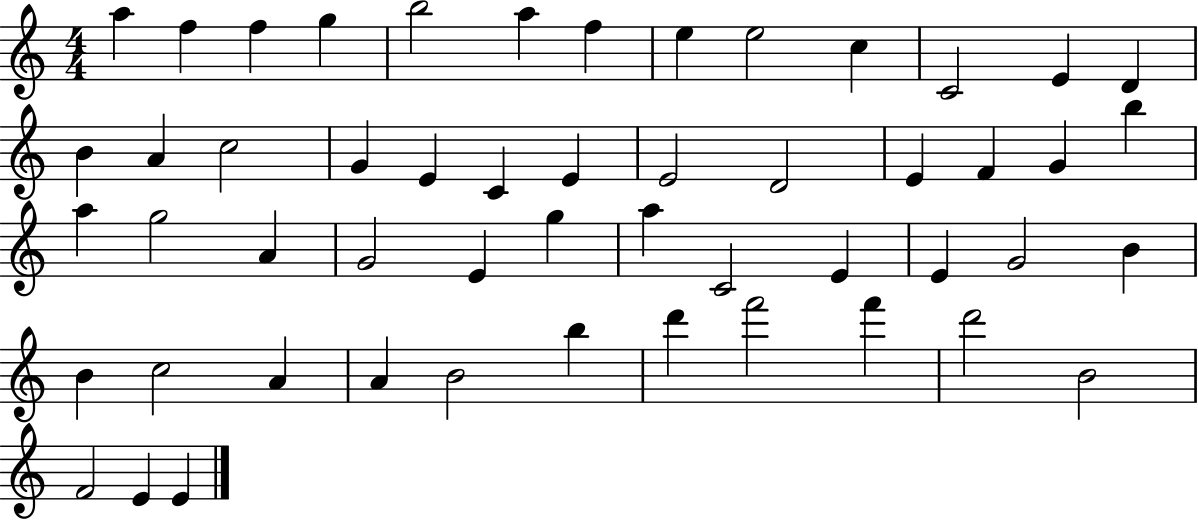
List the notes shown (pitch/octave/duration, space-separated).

A5/q F5/q F5/q G5/q B5/h A5/q F5/q E5/q E5/h C5/q C4/h E4/q D4/q B4/q A4/q C5/h G4/q E4/q C4/q E4/q E4/h D4/h E4/q F4/q G4/q B5/q A5/q G5/h A4/q G4/h E4/q G5/q A5/q C4/h E4/q E4/q G4/h B4/q B4/q C5/h A4/q A4/q B4/h B5/q D6/q F6/h F6/q D6/h B4/h F4/h E4/q E4/q